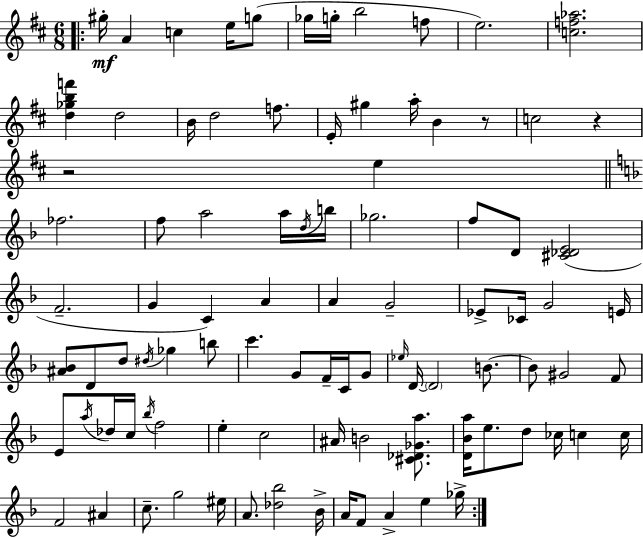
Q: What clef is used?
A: treble